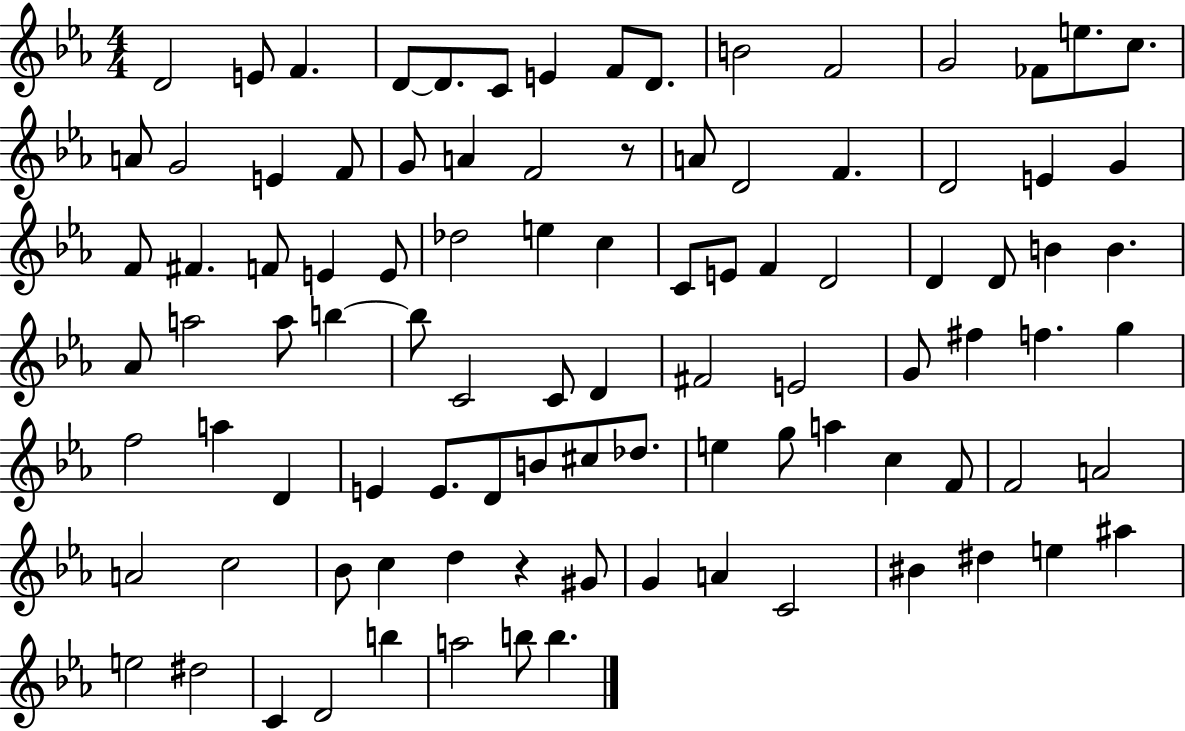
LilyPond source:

{
  \clef treble
  \numericTimeSignature
  \time 4/4
  \key ees \major
  d'2 e'8 f'4. | d'8~ d'8. c'8 e'4 f'8 d'8. | b'2 f'2 | g'2 fes'8 e''8. c''8. | \break a'8 g'2 e'4 f'8 | g'8 a'4 f'2 r8 | a'8 d'2 f'4. | d'2 e'4 g'4 | \break f'8 fis'4. f'8 e'4 e'8 | des''2 e''4 c''4 | c'8 e'8 f'4 d'2 | d'4 d'8 b'4 b'4. | \break aes'8 a''2 a''8 b''4~ | b''8 c'2 c'8 d'4 | fis'2 e'2 | g'8 fis''4 f''4. g''4 | \break f''2 a''4 d'4 | e'4 e'8. d'8 b'8 cis''8 des''8. | e''4 g''8 a''4 c''4 f'8 | f'2 a'2 | \break a'2 c''2 | bes'8 c''4 d''4 r4 gis'8 | g'4 a'4 c'2 | bis'4 dis''4 e''4 ais''4 | \break e''2 dis''2 | c'4 d'2 b''4 | a''2 b''8 b''4. | \bar "|."
}